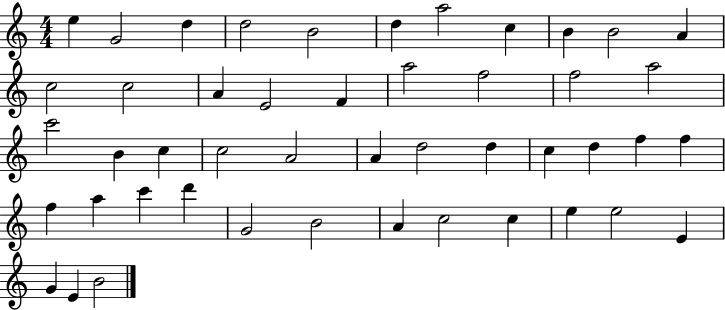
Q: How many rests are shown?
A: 0